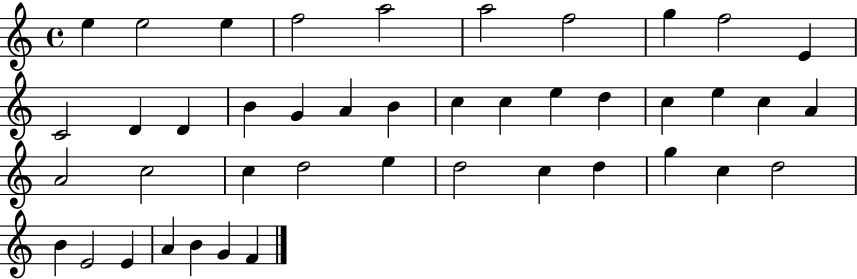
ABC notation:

X:1
T:
M:C
L:1/8
K:C
e2 e4 e2 | f4 a4 | a4 f4 | g2 f4 E2 |
C4 D2 D2 | B2 G2 A2 B2 | c2 c2 e2 d2 | c2 e2 c2 A2 |
A4 c4 | c2 d4 e2 | d4 c2 d2 | g2 c2 d4 |
B2 E4 E2 | A2 B2 G2 F2 |]